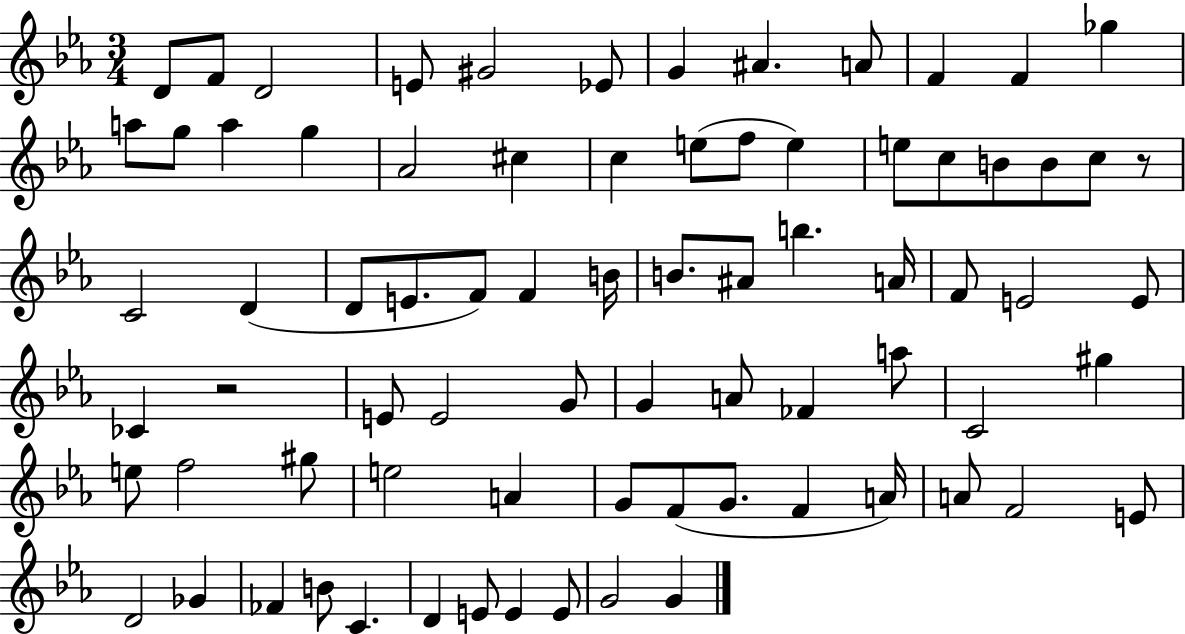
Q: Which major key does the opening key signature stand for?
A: Eb major